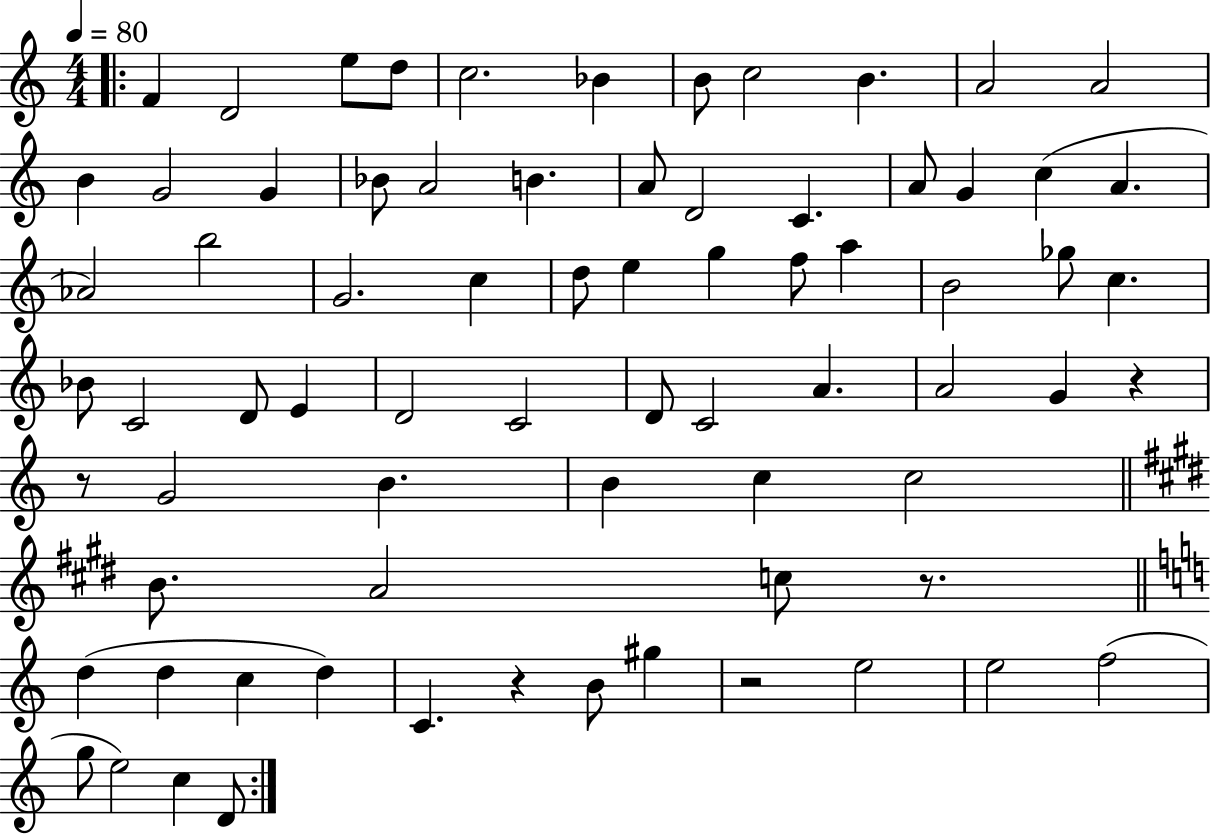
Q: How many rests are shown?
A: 5